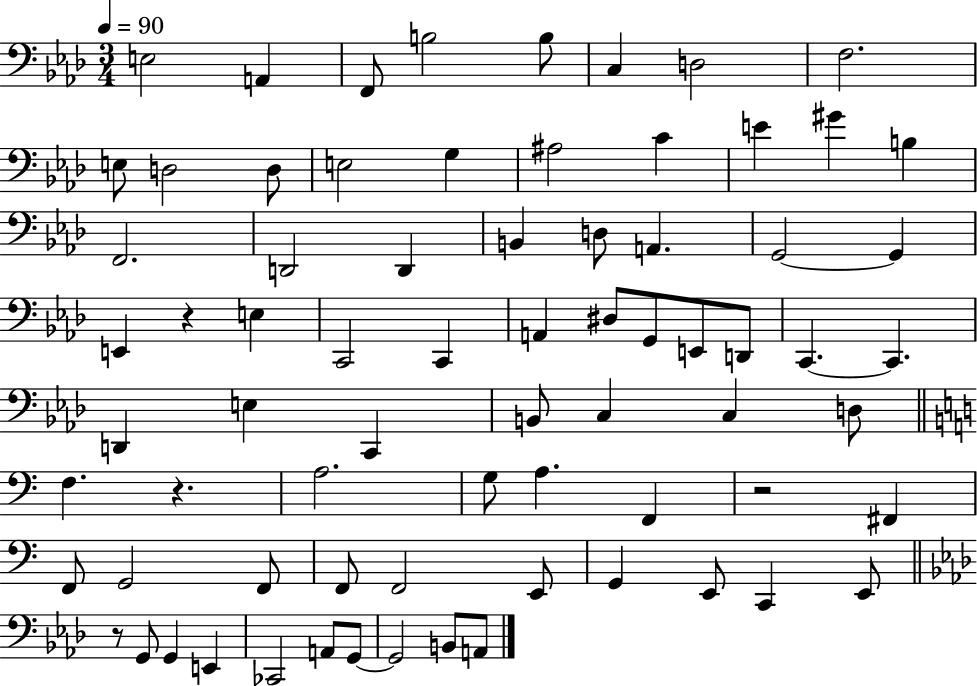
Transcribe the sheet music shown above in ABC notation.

X:1
T:
M:3/4
L:1/8
Q:1/4=90
K:Ab clef=bass
=E,4 =A,,2 | F,, =B,4 =B, | C,2 =D,4 | F,6 |
=E, =D,4 =D, | =E,4 G,2 | ^A,4 C2 | =E2 ^G2 =B,2 |
F,,6 | =D,,4 =D,,2 | =B,,2 =D, =A,,3 | G,,4- G,,2 |
=E,,2 z2 =E,2 | C,,4 C,,2 | =A,,2 ^D, G,, =E,, =D,, | C,,3- C,,3 |
=D,,2 =E,2 C,,2 | =B,, C,2 C,2 =D, ||
K:Am clef=bass
F,3 z3 | A,6 | G, A,3 F,,2 | z4 ^F,,2 |
F,, G,,4 F,, | F,, F,,4 E,, | G,,2 E,, C,,2 E,, ||
K:Ab clef=bass
z G,, G,,2 =E,,2 | _C,,4 =A,, G,,- | G,,4 =B,, =A,, |]